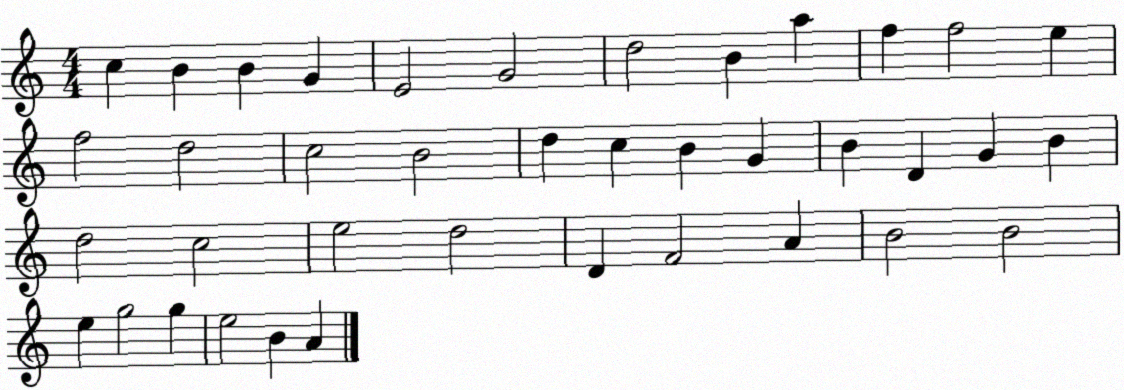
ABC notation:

X:1
T:
M:4/4
L:1/8
K:C
c2 B2 B2 G2 | E4 G4 | d4 B2 a2 | f2 f4 e2 |
f4 d4 | c4 B4 | d2 c2 B2 G2 | B2 D2 G2 B2 |
d4 c4 | e4 d4 | D2 F4 A2 | B4 B4 |
e2 g4 g2 | e4 B2 A2 |]